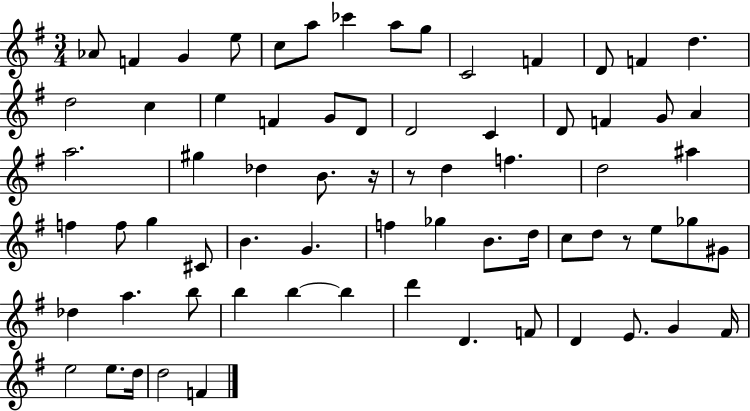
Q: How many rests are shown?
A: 3